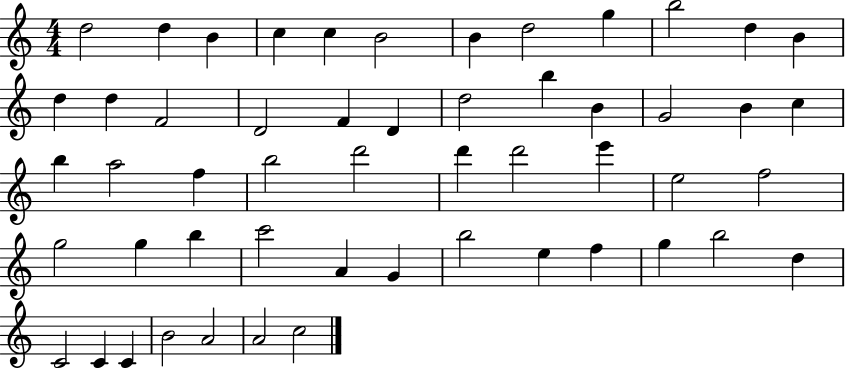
D5/h D5/q B4/q C5/q C5/q B4/h B4/q D5/h G5/q B5/h D5/q B4/q D5/q D5/q F4/h D4/h F4/q D4/q D5/h B5/q B4/q G4/h B4/q C5/q B5/q A5/h F5/q B5/h D6/h D6/q D6/h E6/q E5/h F5/h G5/h G5/q B5/q C6/h A4/q G4/q B5/h E5/q F5/q G5/q B5/h D5/q C4/h C4/q C4/q B4/h A4/h A4/h C5/h